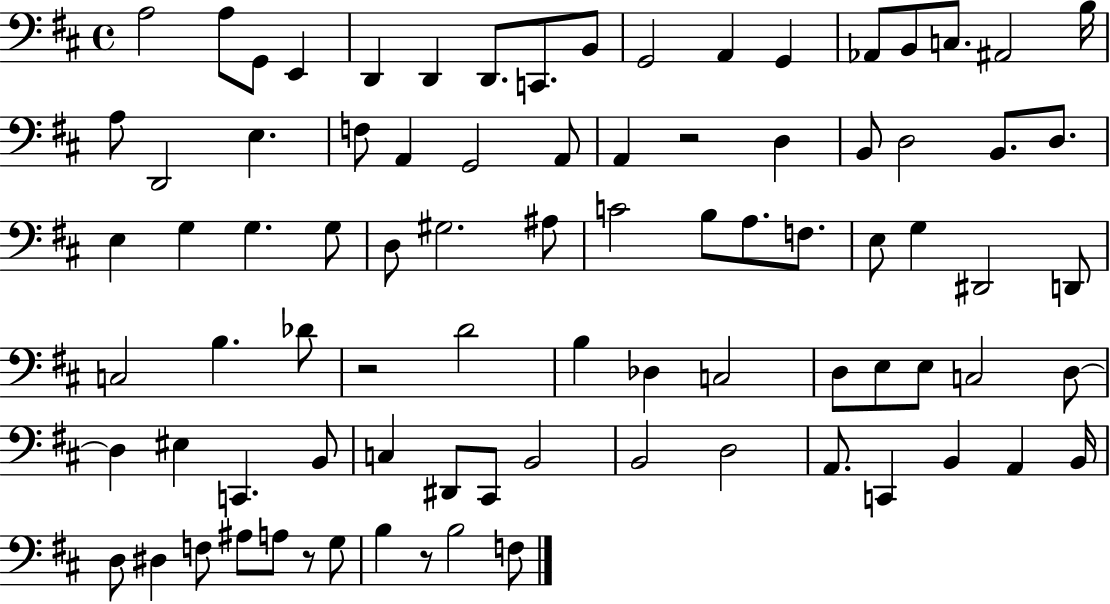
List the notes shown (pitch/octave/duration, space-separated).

A3/h A3/e G2/e E2/q D2/q D2/q D2/e. C2/e. B2/e G2/h A2/q G2/q Ab2/e B2/e C3/e. A#2/h B3/s A3/e D2/h E3/q. F3/e A2/q G2/h A2/e A2/q R/h D3/q B2/e D3/h B2/e. D3/e. E3/q G3/q G3/q. G3/e D3/e G#3/h. A#3/e C4/h B3/e A3/e. F3/e. E3/e G3/q D#2/h D2/e C3/h B3/q. Db4/e R/h D4/h B3/q Db3/q C3/h D3/e E3/e E3/e C3/h D3/e D3/q E#3/q C2/q. B2/e C3/q D#2/e C#2/e B2/h B2/h D3/h A2/e. C2/q B2/q A2/q B2/s D3/e D#3/q F3/e A#3/e A3/e R/e G3/e B3/q R/e B3/h F3/e